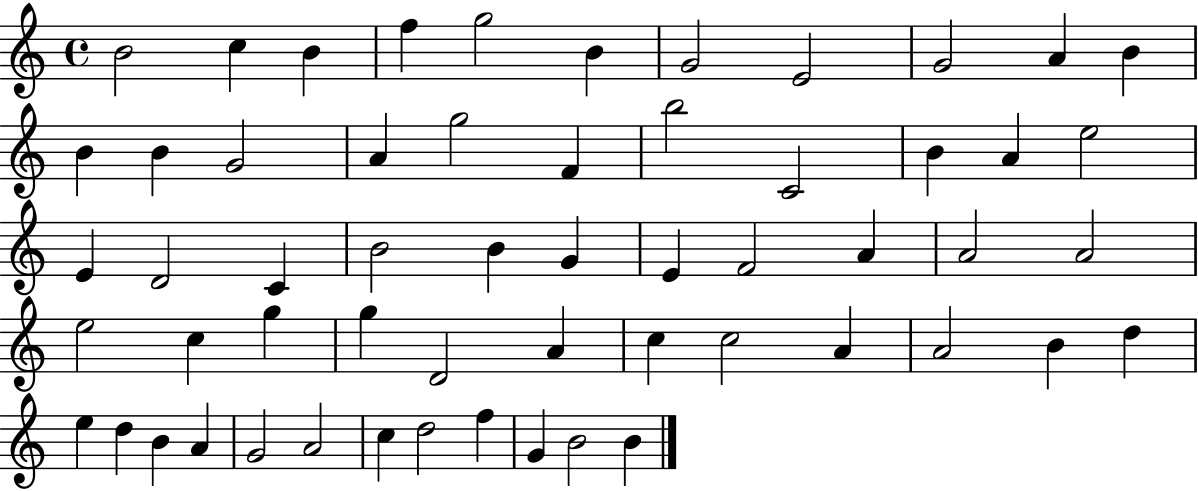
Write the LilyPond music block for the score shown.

{
  \clef treble
  \time 4/4
  \defaultTimeSignature
  \key c \major
  b'2 c''4 b'4 | f''4 g''2 b'4 | g'2 e'2 | g'2 a'4 b'4 | \break b'4 b'4 g'2 | a'4 g''2 f'4 | b''2 c'2 | b'4 a'4 e''2 | \break e'4 d'2 c'4 | b'2 b'4 g'4 | e'4 f'2 a'4 | a'2 a'2 | \break e''2 c''4 g''4 | g''4 d'2 a'4 | c''4 c''2 a'4 | a'2 b'4 d''4 | \break e''4 d''4 b'4 a'4 | g'2 a'2 | c''4 d''2 f''4 | g'4 b'2 b'4 | \break \bar "|."
}